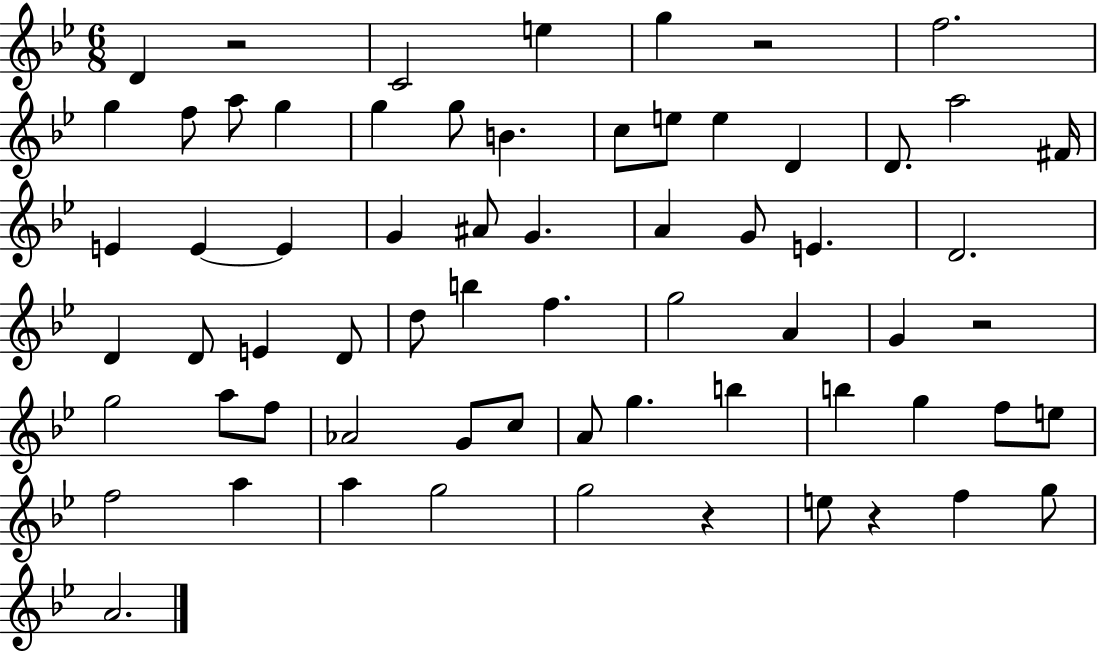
X:1
T:
M:6/8
L:1/8
K:Bb
D2 z4 | C4 =e2 | g2 z4 | f6 |
g2 f a g2 | g2 g =B3 | c =e =e2 D2 | D3/2 a4 ^F/2 |
=E2 =E2- =E2 | G2 ^A G3 | A2 G =E3 | D6 |
D2 D =E2 D | d =b2 f3 | g4 A2 | G2 z4 |
g4 a f | _A4 G c | A g3 =b2 | =b2 g2 f =e |
f4 a2 | a2 g4 | g4 z2 | =e z2 f2 g |
A6 |]